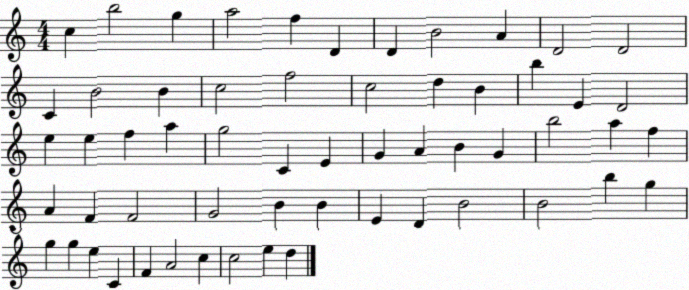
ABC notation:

X:1
T:
M:4/4
L:1/8
K:C
c2 b4 g2 | a4 f2 D2 | D2 B4 A2 | D4 D4 |
C2 B4 B2 | c4 f4 | c4 d2 B2 | b2 E2 D4 |
e2 e2 f2 a2 | g4 C2 E2 | G2 A2 B2 G2 | b4 a2 f2 |
A2 F2 F4 | G4 B2 B2 | E2 D2 B4 | B4 b2 g2 |
g2 g2 e2 C2 | F2 A4 c2 | c4 e2 d2 |]